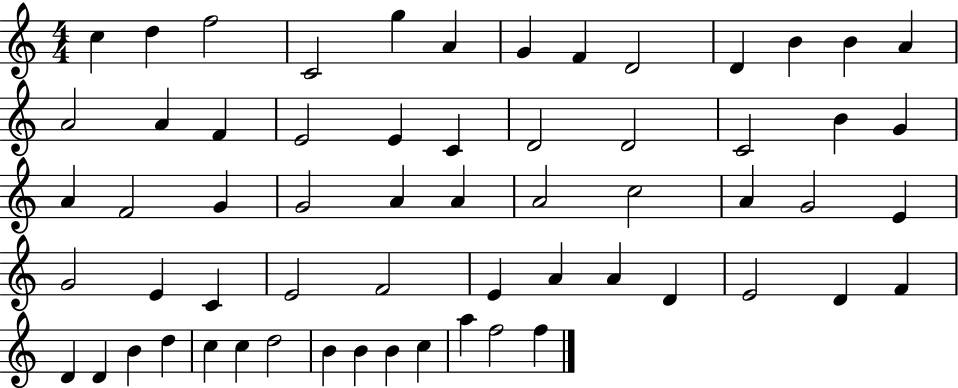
X:1
T:
M:4/4
L:1/8
K:C
c2 d2 f4 | C4 g2 A2 | G2 F2 D4 | D2 B2 B2 A2 |
A4 A2 F2 | E4 E2 C2 | D4 D4 | C4 B2 G2 |
A2 F4 G2 | G4 A2 A2 | A4 c4 | A2 G4 E2 |
G4 E2 C2 | E4 F4 | E2 A2 A2 D2 | E4 D2 F2 |
D2 D2 B2 d2 | c2 c2 d4 | B2 B2 B2 c2 | a2 f4 f2 |]